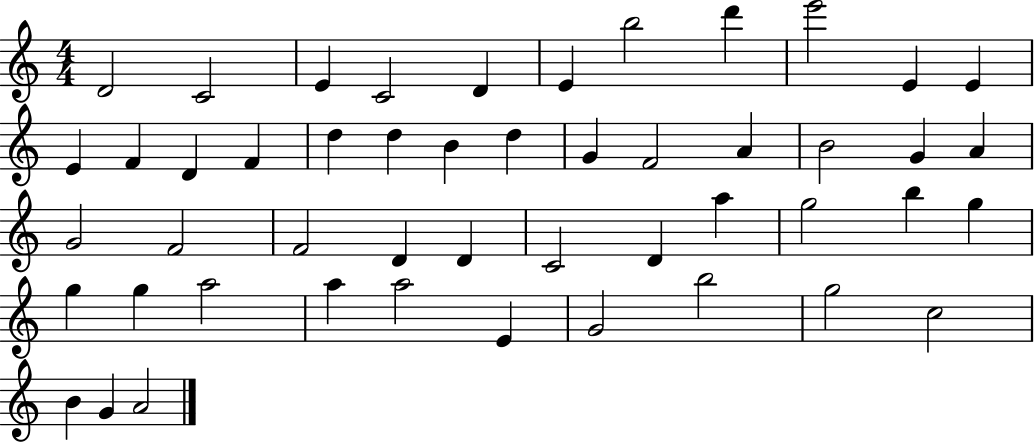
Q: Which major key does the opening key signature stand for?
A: C major